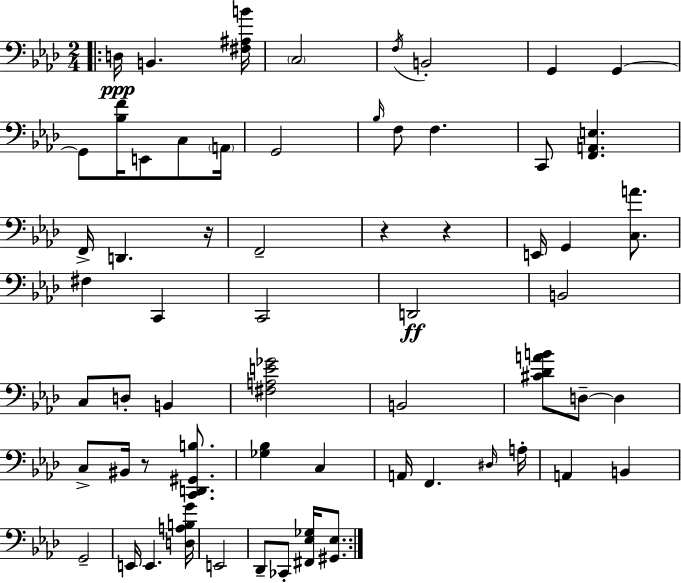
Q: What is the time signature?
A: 2/4